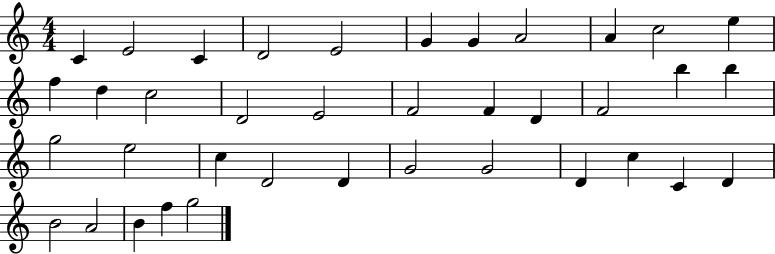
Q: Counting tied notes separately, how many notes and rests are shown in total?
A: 38